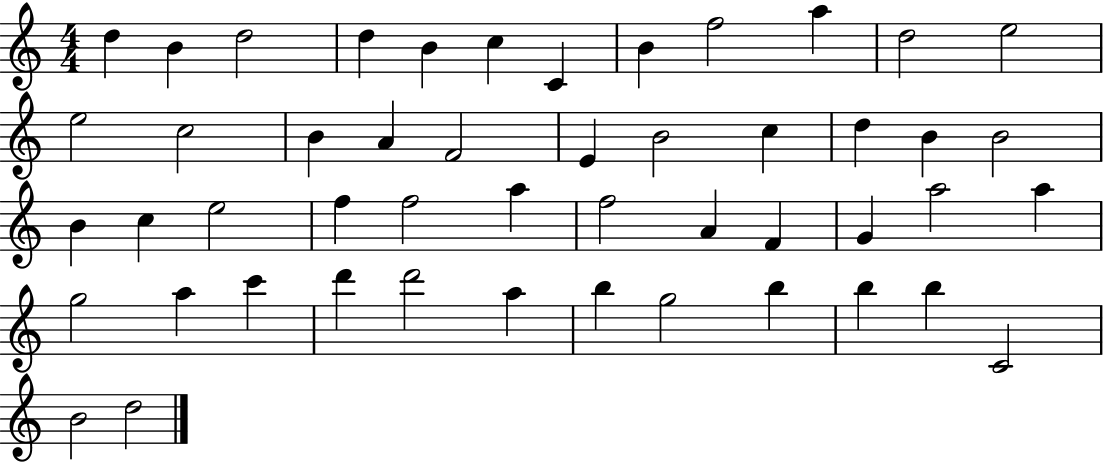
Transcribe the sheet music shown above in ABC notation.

X:1
T:
M:4/4
L:1/8
K:C
d2 B2 d4 | d2 B2 c2 C2 | B2 f4 a2 | d4 e4 |
e4 c4 | B2 A2 F4 | E2 B4 c2 | d2 B2 B4 |
B2 c2 e4 | f2 f4 a2 | f4 A2 F2 | G2 a4 a2 |
g4 a2 c'2 | d'2 d'4 a2 | b2 g4 b2 | b2 b2 C4 |
B4 d4 |]